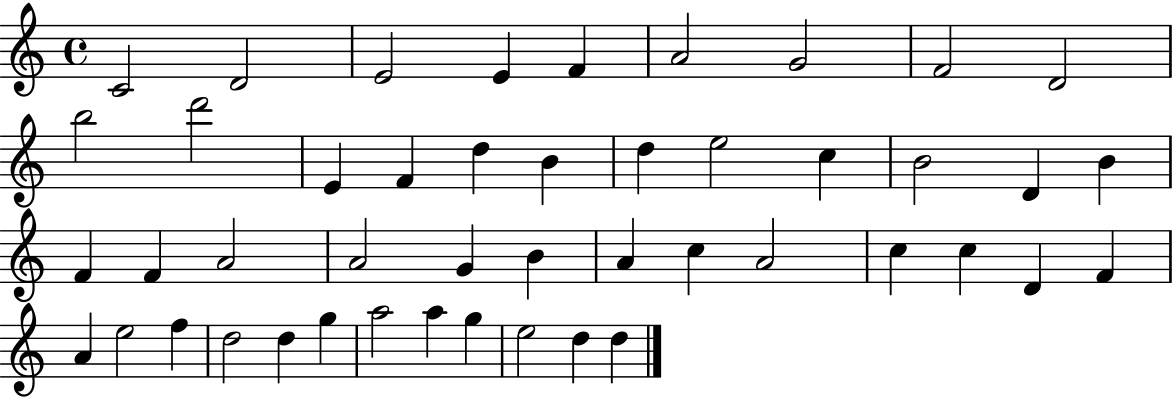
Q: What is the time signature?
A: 4/4